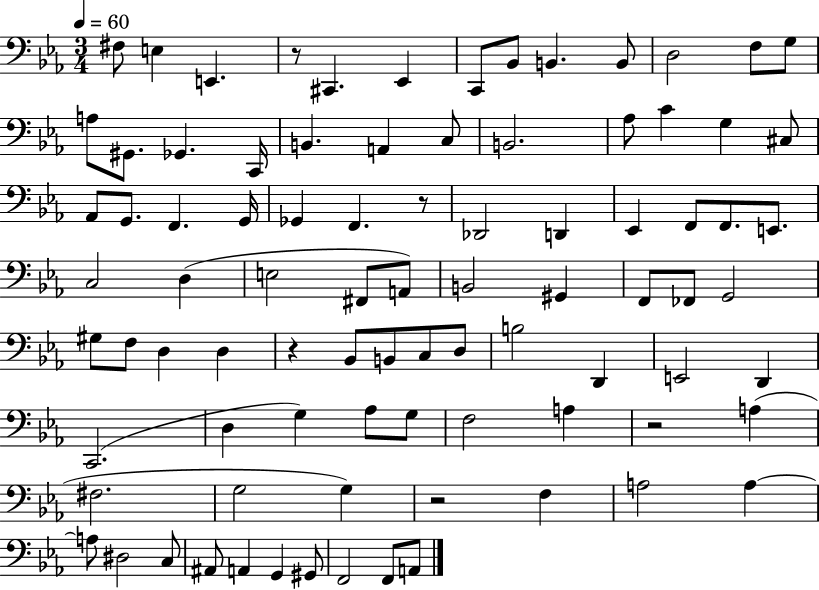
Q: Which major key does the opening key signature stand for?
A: Eb major